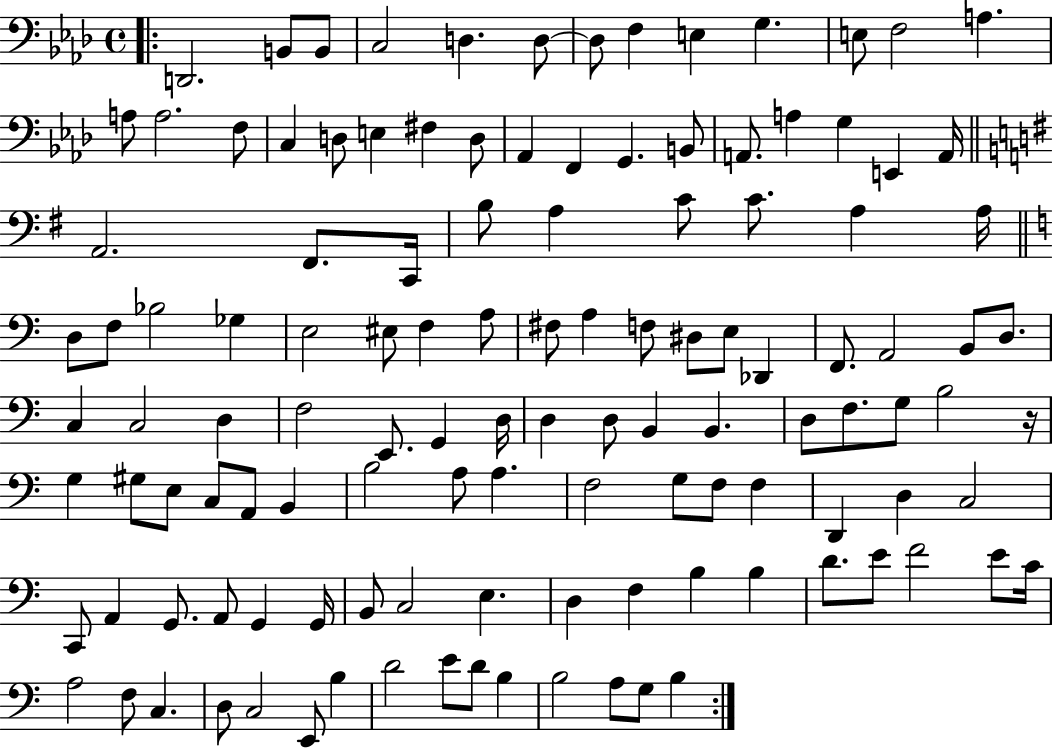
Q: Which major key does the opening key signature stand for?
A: Ab major